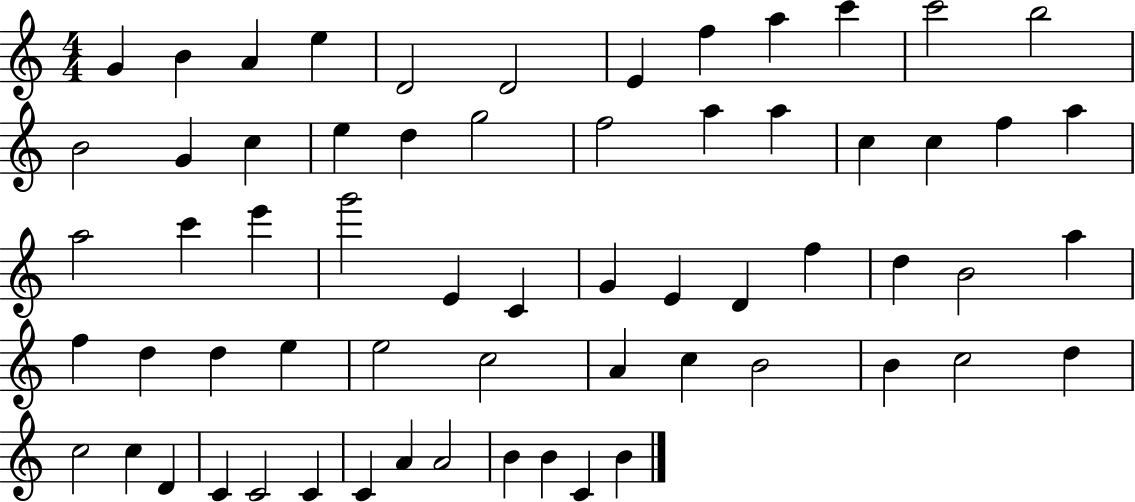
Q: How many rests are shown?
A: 0